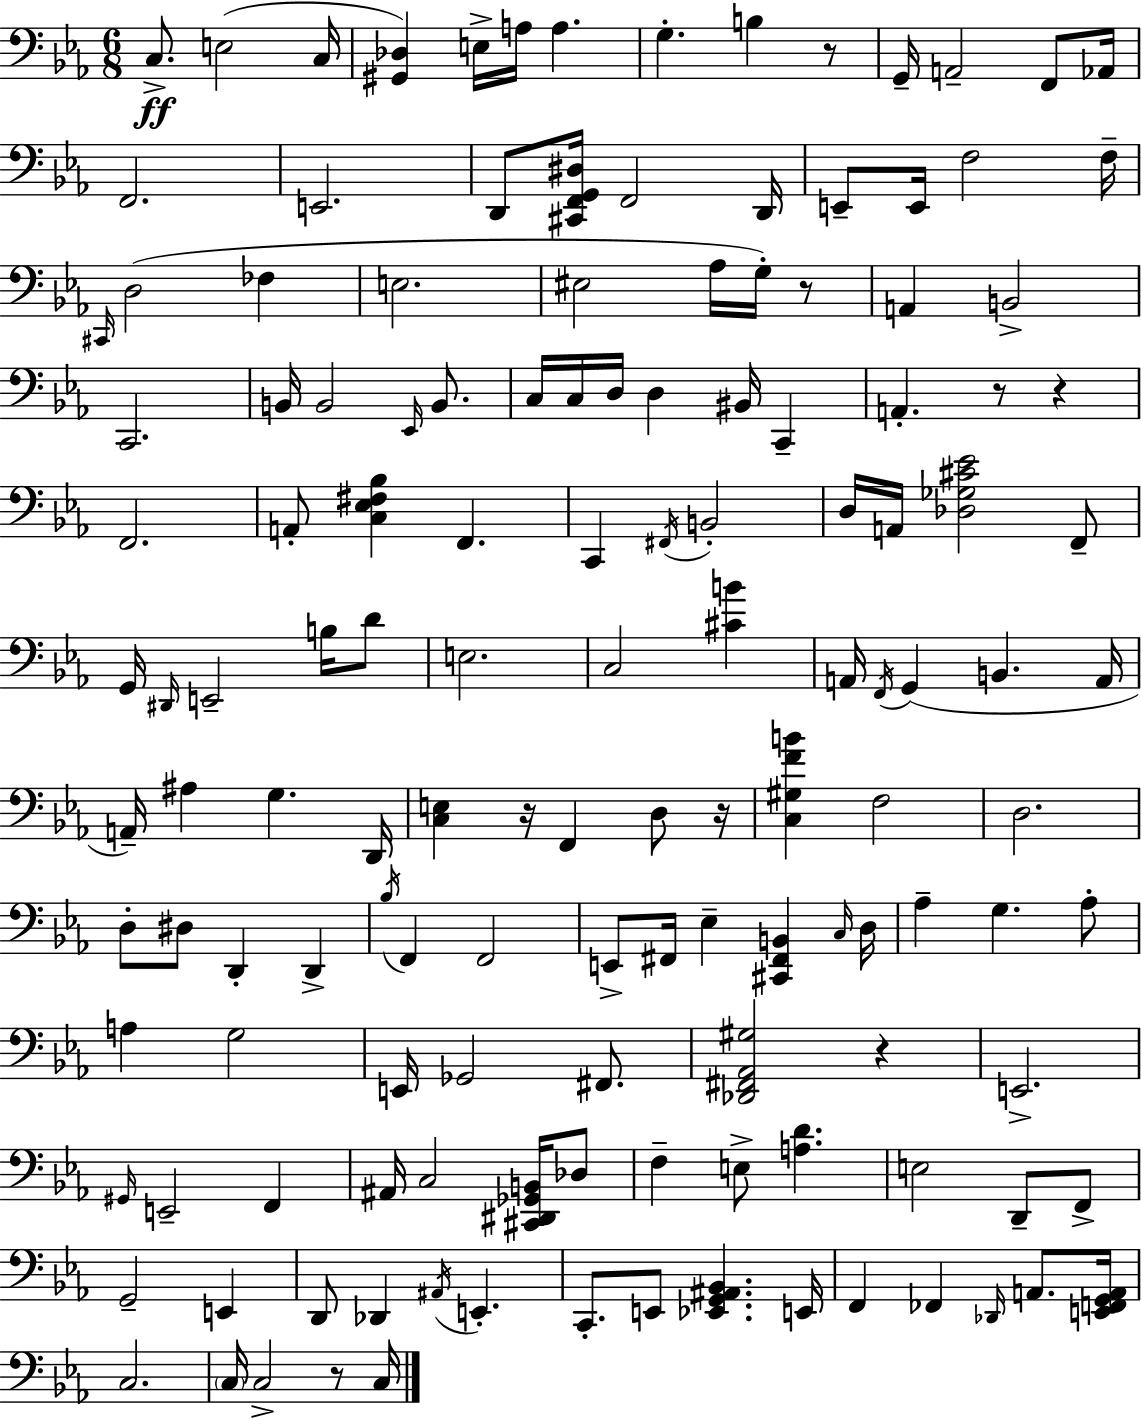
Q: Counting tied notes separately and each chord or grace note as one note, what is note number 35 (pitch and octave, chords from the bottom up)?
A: B2